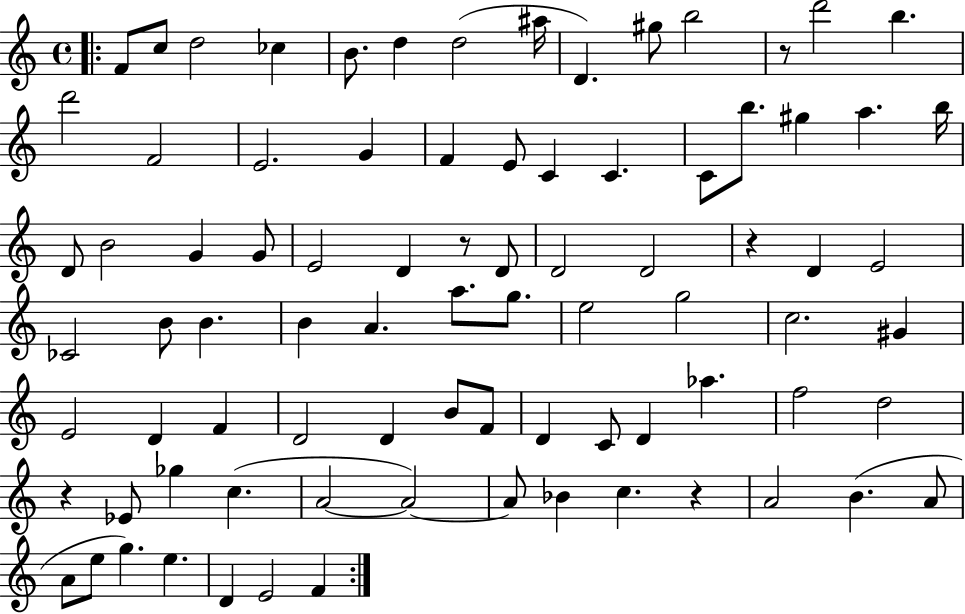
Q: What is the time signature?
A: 4/4